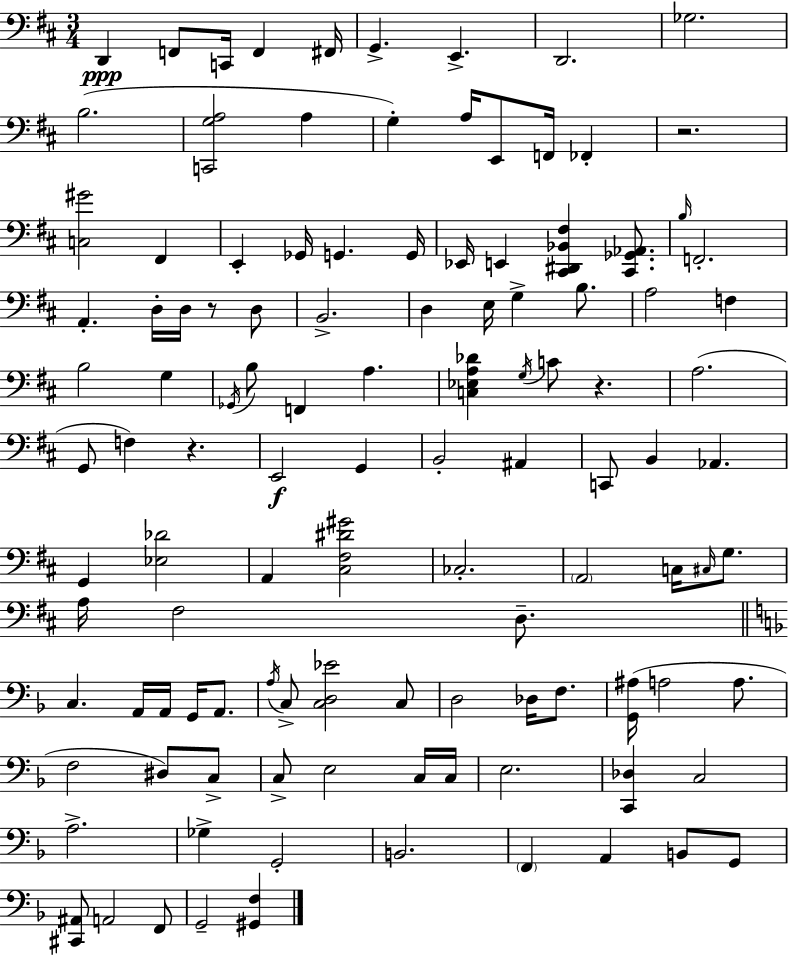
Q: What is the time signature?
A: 3/4